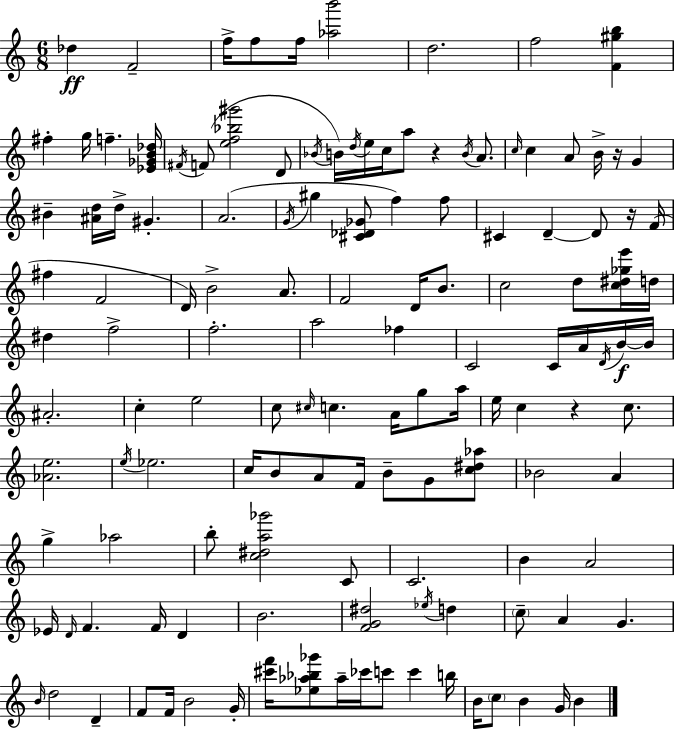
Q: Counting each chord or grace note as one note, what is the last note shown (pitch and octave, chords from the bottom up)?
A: B4